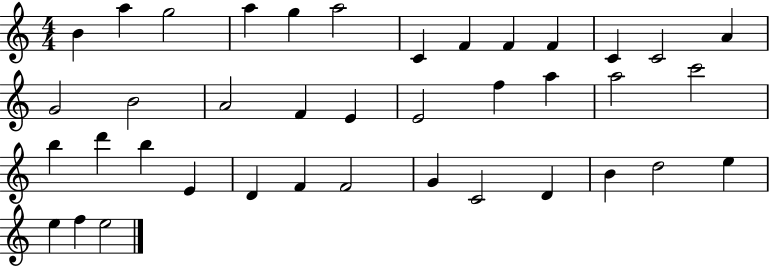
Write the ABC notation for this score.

X:1
T:
M:4/4
L:1/8
K:C
B2 a2 g4 | a2 g2 a4 | C2 F2 F2 F2 | C2 C4 A2 |
G4 B4 | A4 F2 E2 | E4 f2 a2 | a4 c'4 |
b2 d'2 b2 E2 | D2 F2 F4 | G2 C4 D2 | B2 d4 e2 |
e2 f2 e4 |]